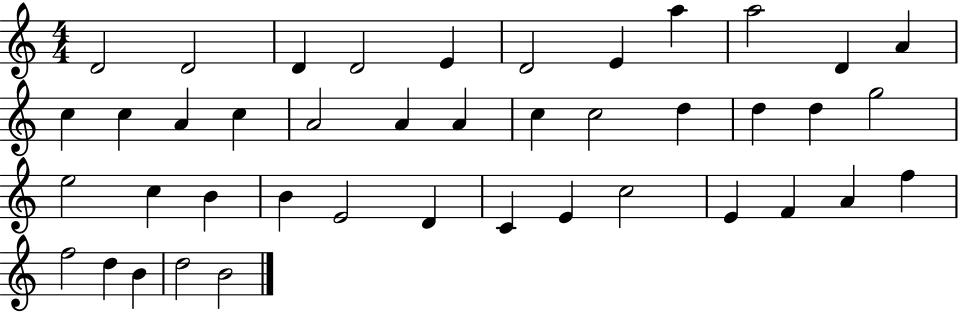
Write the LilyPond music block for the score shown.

{
  \clef treble
  \numericTimeSignature
  \time 4/4
  \key c \major
  d'2 d'2 | d'4 d'2 e'4 | d'2 e'4 a''4 | a''2 d'4 a'4 | \break c''4 c''4 a'4 c''4 | a'2 a'4 a'4 | c''4 c''2 d''4 | d''4 d''4 g''2 | \break e''2 c''4 b'4 | b'4 e'2 d'4 | c'4 e'4 c''2 | e'4 f'4 a'4 f''4 | \break f''2 d''4 b'4 | d''2 b'2 | \bar "|."
}